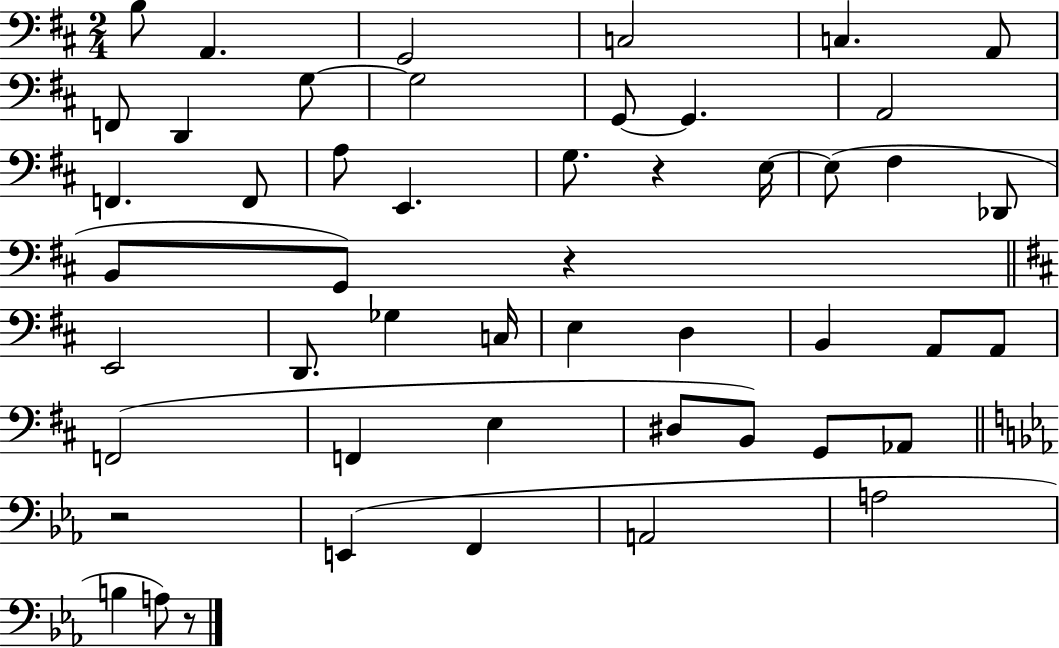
{
  \clef bass
  \numericTimeSignature
  \time 2/4
  \key d \major
  b8 a,4. | g,2 | c2 | c4. a,8 | \break f,8 d,4 g8~ | g2 | g,8~ g,4. | a,2 | \break f,4. f,8 | a8 e,4. | g8. r4 e16~ | e8( fis4 des,8 | \break b,8 g,8) r4 | \bar "||" \break \key b \minor e,2 | d,8. ges4 c16 | e4 d4 | b,4 a,8 a,8 | \break f,2( | f,4 e4 | dis8 b,8) g,8 aes,8 | \bar "||" \break \key ees \major r2 | e,4( f,4 | a,2 | a2 | \break b4 a8) r8 | \bar "|."
}